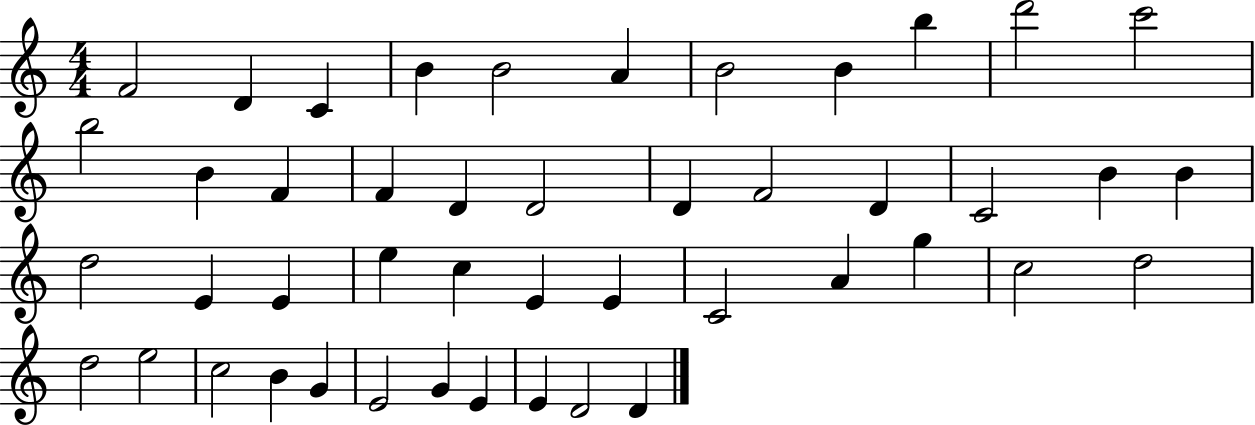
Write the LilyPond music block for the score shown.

{
  \clef treble
  \numericTimeSignature
  \time 4/4
  \key c \major
  f'2 d'4 c'4 | b'4 b'2 a'4 | b'2 b'4 b''4 | d'''2 c'''2 | \break b''2 b'4 f'4 | f'4 d'4 d'2 | d'4 f'2 d'4 | c'2 b'4 b'4 | \break d''2 e'4 e'4 | e''4 c''4 e'4 e'4 | c'2 a'4 g''4 | c''2 d''2 | \break d''2 e''2 | c''2 b'4 g'4 | e'2 g'4 e'4 | e'4 d'2 d'4 | \break \bar "|."
}